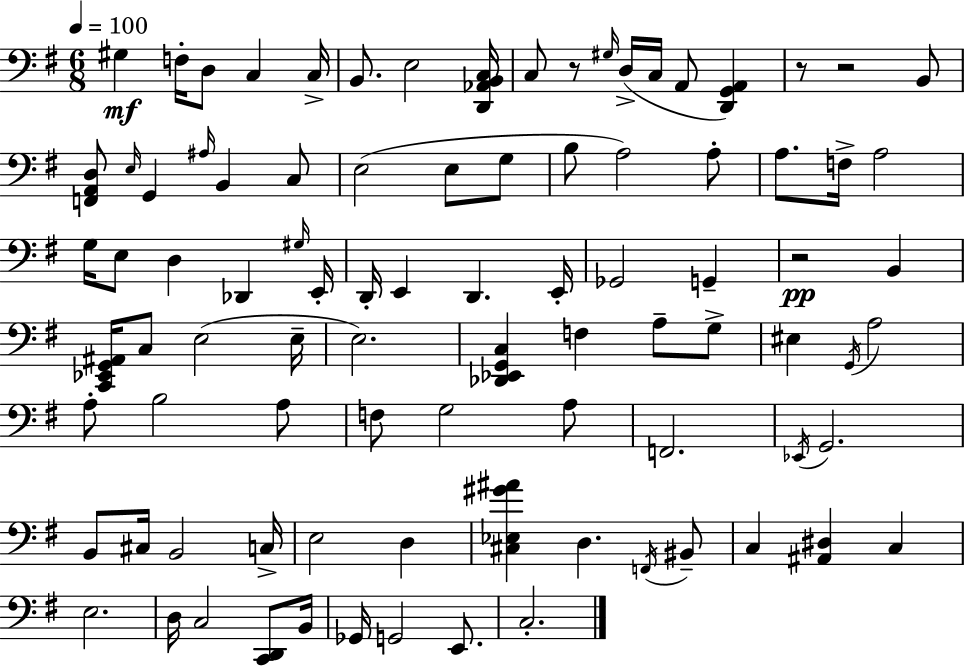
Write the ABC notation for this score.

X:1
T:
M:6/8
L:1/8
Q:1/4=100
K:Em clef=bass
!mf!^G,2 .=F,/2 D, C,2 !accent!C,/2 | B,,3/2 E,4 [D,,_A,,B,,C,]/2 | C, z {^G,/2} (!accent!D,/2 C,/2 A,, [D,,=G,,A,,]2) | z z4 B,, |
[=F,,A,,D,] {E,/2} G,,2 {^A,/2} B,,2 C, | (E,4 E, G, | B, A,4) .A, | A,3/2 !accent!=F,/2 A,4 |
G,/2 E, D,2 _D,,2 {^G,/2} .E,,/2 | .D,,/2 E,,2 D,,3 .E,,/2 | _G,,4 !tenuto!=G,,2 | !pp!z4 B,,2 |
[C,,_E,,G,,^A,,]/2 C, (=E,4 !tenuto!=E,/2 | E,6) | [_D,,_E,,G,,C,]2 =F,2 !tenuto!A, !accent!G, | ^E,2 {/G,,/2} A,4 |
.A, B,4 A, | =F, G,4 A, | =F,,6 | {/_E,,/2} G,,6 |
B,, ^C,/2 B,,4 !accent!=C,/2 | E,4 D,2 | [^C,_E,^G^A]2 D,3 {/=F,,/2} !tenuto!^B,, | C,2 [^A,,^D,]2 C,2 |
E,6 | D,/2 C,4 [C,,D,,] B,,/2 | _G,,/2 =G,,4 E,,3/2 | .C,6 |]